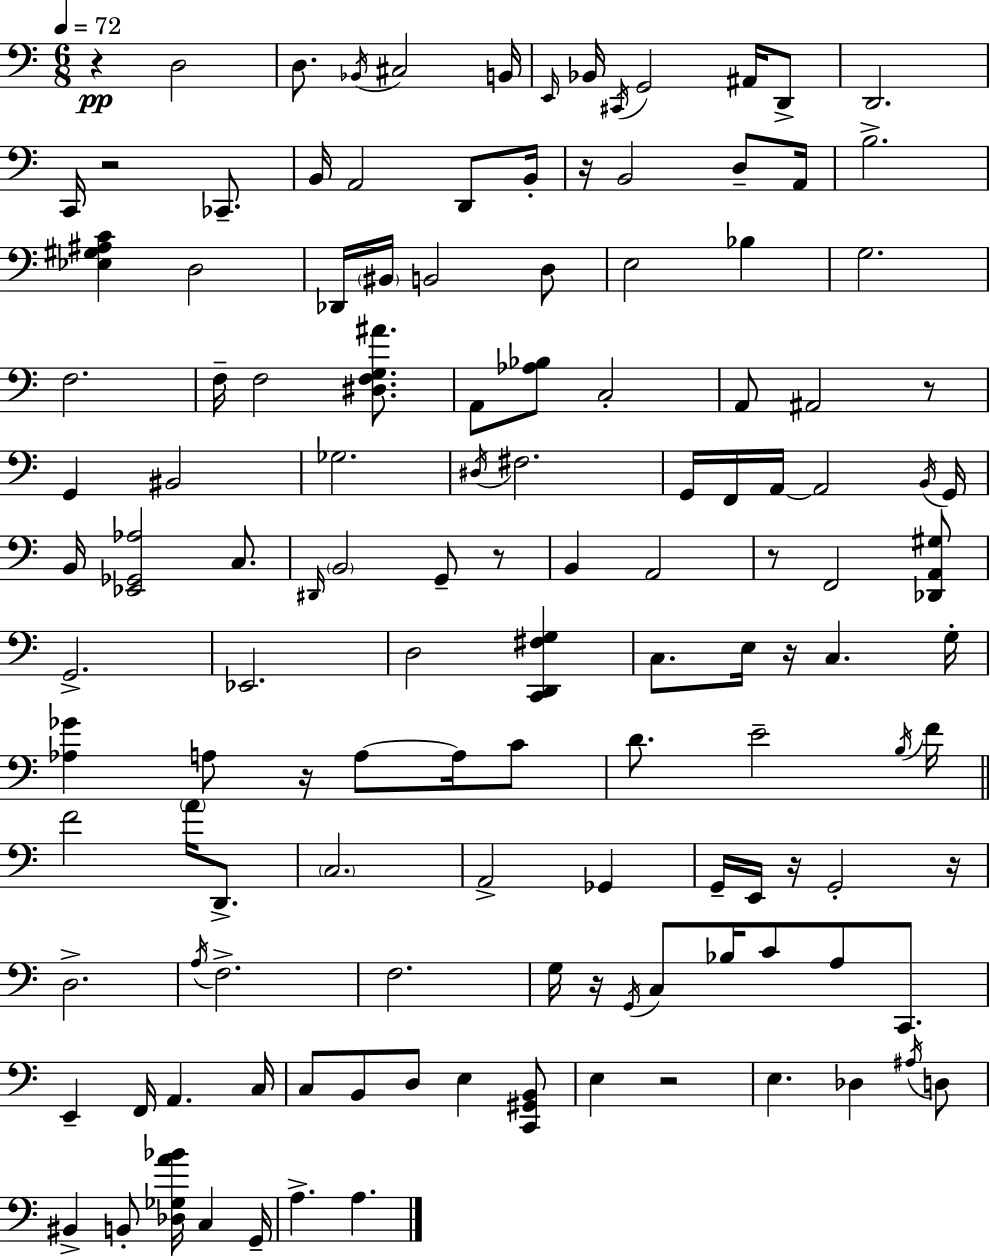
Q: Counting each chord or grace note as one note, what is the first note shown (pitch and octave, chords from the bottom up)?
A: D3